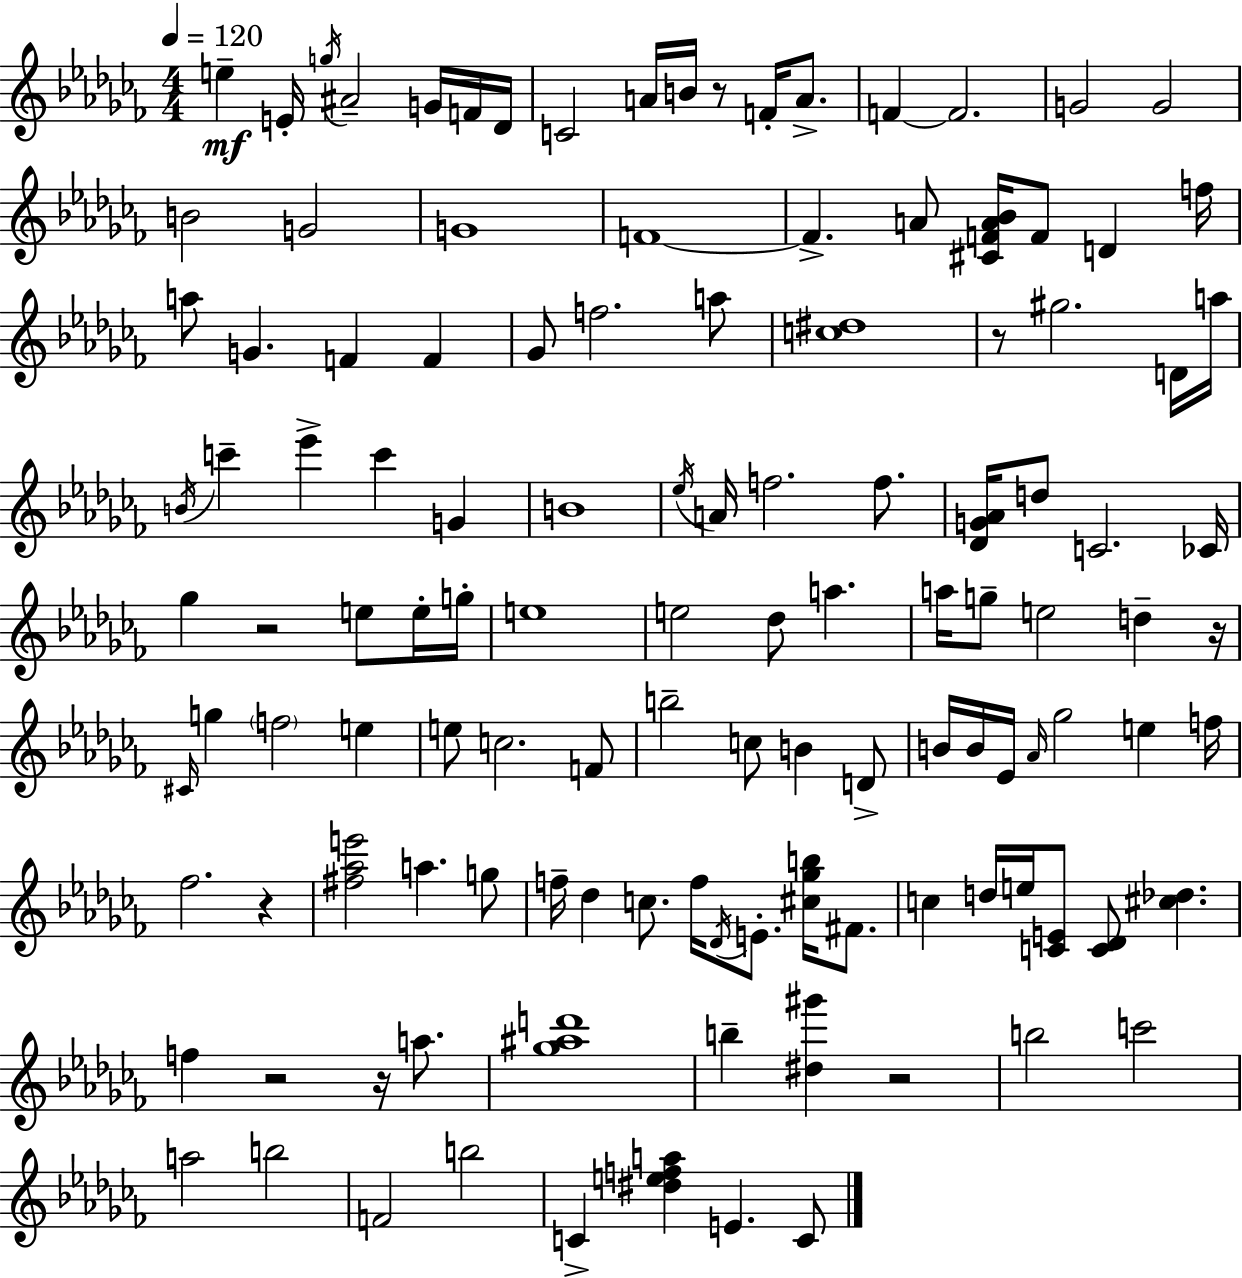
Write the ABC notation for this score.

X:1
T:
M:4/4
L:1/8
Q:1/4=120
K:Abm
!mf!!tenuto!=e2 .=E/2 {/=g/2} !tenuto!^A4 =G/2 =F/2 D/2 | =C4 =A/2 =B/2 z .=F/2 !accent!=A3/2 | =F2- =F6 | =G4 =G4 |
=B4 =G4 | =G8 | =F8- | !accent!=F3 =A [^C=F=AB]/2 =F =D2 =f/2 |
=a =G3 =F2 =F2 | G =f6 =a | [=c^d]8 | z ^g6 =D/2 =a/2 |
{/=B/2} !tenuto!=c'2 !accent!e'2 =c'2 =G2 | =B8 | {/e/2} =A/2 =f6 =f3/2 | [D=GA]/2 =d =C6 _C/2 |
g2 z4 =e .=e/2 .=g/2 | =e8 | =e4 d =a3 | =a/2 !tenuto!=g =e4 !tenuto!=d2 z/2 |
{^C/2} =g2 =f4 =e2 | =e =c6 =F | !tenuto!=b4 =c =B2 !accent!=D | =B/2 =B/2 E/2 {A/2} g4 =e2 =f/2 |
f6 z2 | [^fa=e']4 =a3 =g | !tenuto!=f/2 d2 =c3/2 =f/2 {/D/2} .=E3/2 [^cg=b]/2 ^F3/2 | =c2 =d/2 =e/2 [=C=E] [=C_D] [^c_d]3 |
=f2 z4 z/2 =a3/2 | [g^a=d']8 | !tenuto!=b2 [^d^g']2 z4 | =b4 =c'4 |
=a4 =b4 | =F4 =b4 | !accent!=C2 [^d=e=f=a]2 =E3 =C |]